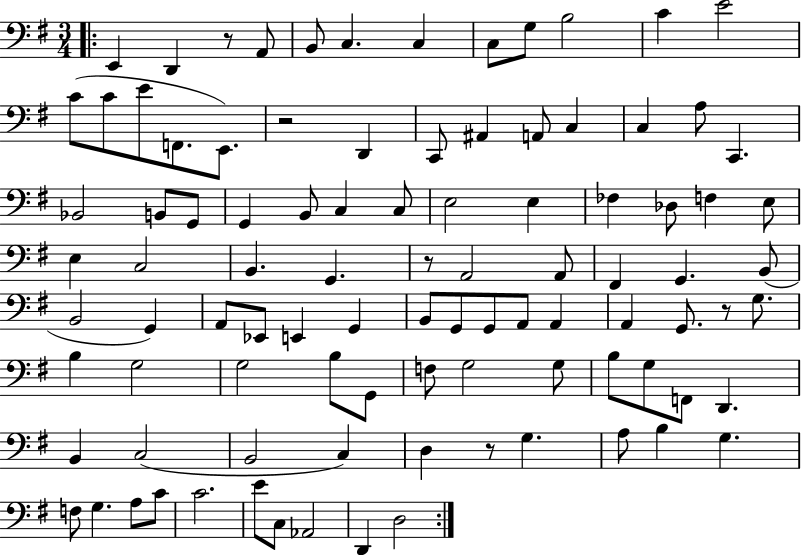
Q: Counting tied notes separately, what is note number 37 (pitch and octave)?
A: E3